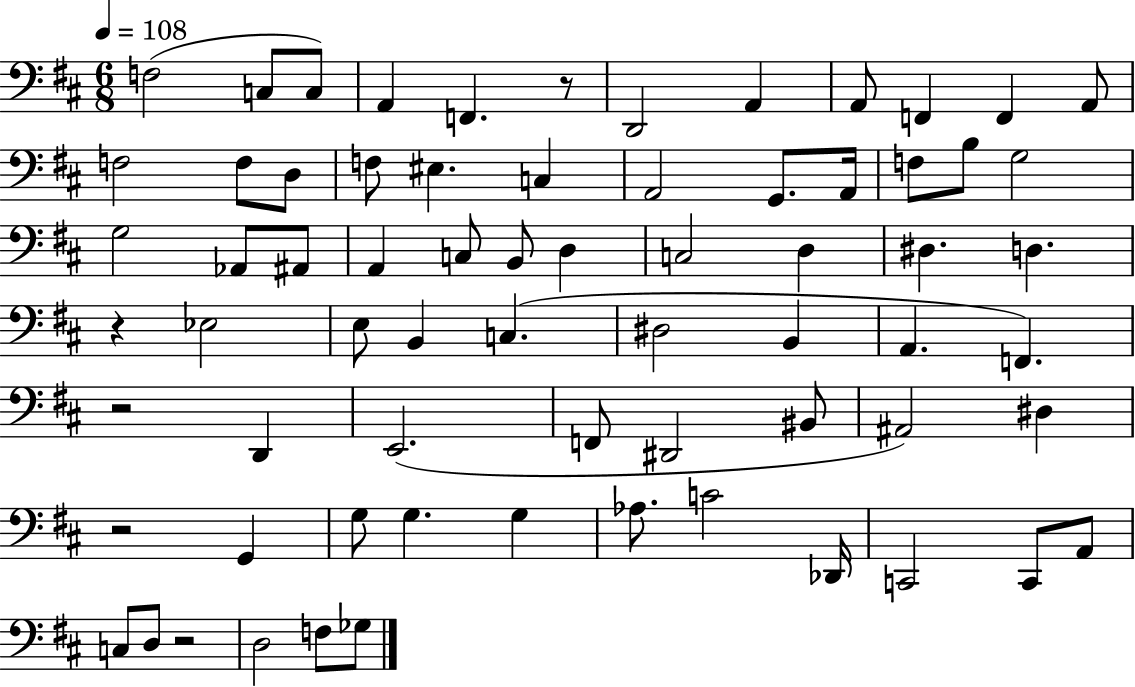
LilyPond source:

{
  \clef bass
  \numericTimeSignature
  \time 6/8
  \key d \major
  \tempo 4 = 108
  f2( c8 c8) | a,4 f,4. r8 | d,2 a,4 | a,8 f,4 f,4 a,8 | \break f2 f8 d8 | f8 eis4. c4 | a,2 g,8. a,16 | f8 b8 g2 | \break g2 aes,8 ais,8 | a,4 c8 b,8 d4 | c2 d4 | dis4. d4. | \break r4 ees2 | e8 b,4 c4.( | dis2 b,4 | a,4. f,4.) | \break r2 d,4 | e,2.( | f,8 dis,2 bis,8 | ais,2) dis4 | \break r2 g,4 | g8 g4. g4 | aes8. c'2 des,16 | c,2 c,8 a,8 | \break c8 d8 r2 | d2 f8 ges8 | \bar "|."
}